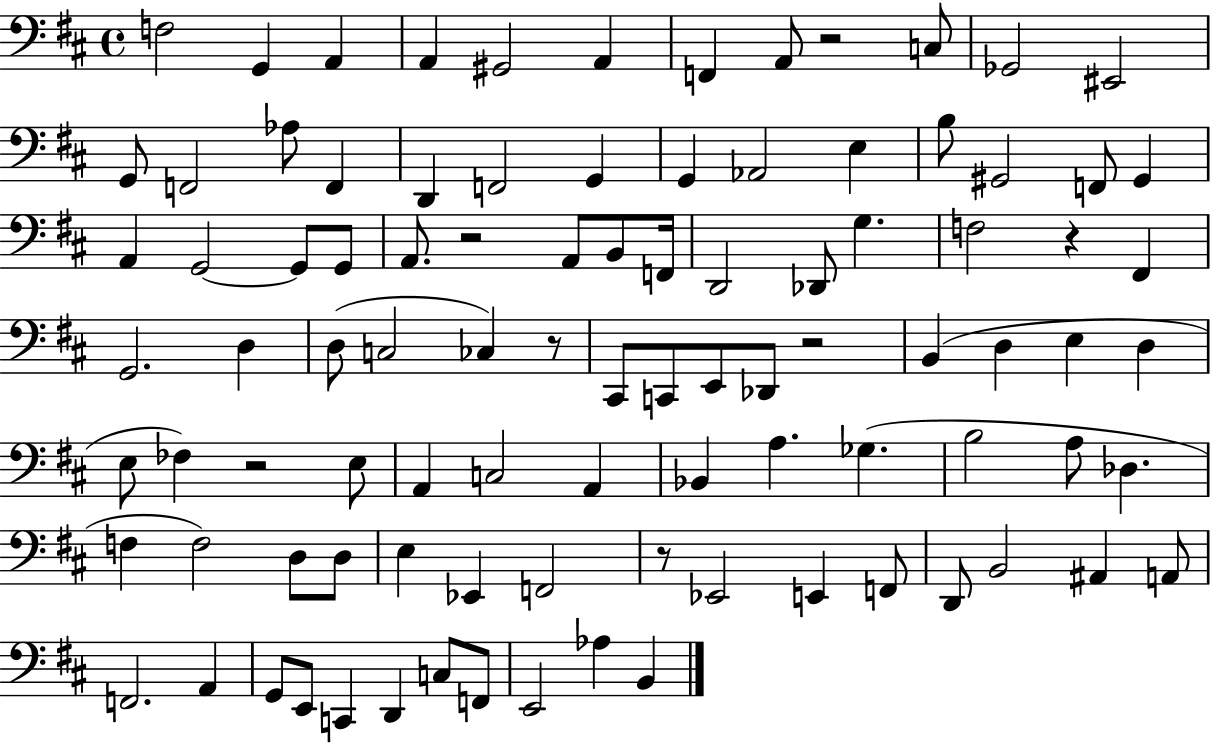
F3/h G2/q A2/q A2/q G#2/h A2/q F2/q A2/e R/h C3/e Gb2/h E#2/h G2/e F2/h Ab3/e F2/q D2/q F2/h G2/q G2/q Ab2/h E3/q B3/e G#2/h F2/e G#2/q A2/q G2/h G2/e G2/e A2/e. R/h A2/e B2/e F2/s D2/h Db2/e G3/q. F3/h R/q F#2/q G2/h. D3/q D3/e C3/h Cb3/q R/e C#2/e C2/e E2/e Db2/e R/h B2/q D3/q E3/q D3/q E3/e Fb3/q R/h E3/e A2/q C3/h A2/q Bb2/q A3/q. Gb3/q. B3/h A3/e Db3/q. F3/q F3/h D3/e D3/e E3/q Eb2/q F2/h R/e Eb2/h E2/q F2/e D2/e B2/h A#2/q A2/e F2/h. A2/q G2/e E2/e C2/q D2/q C3/e F2/e E2/h Ab3/q B2/q